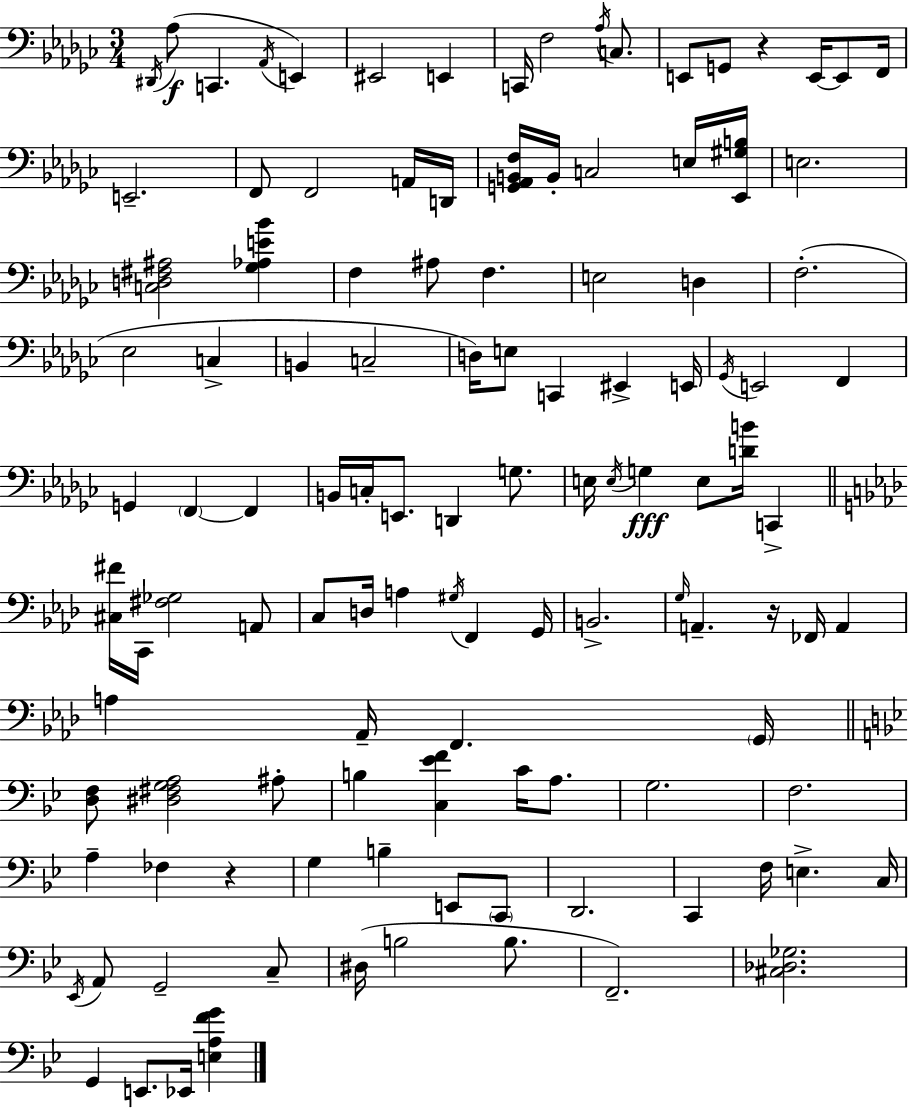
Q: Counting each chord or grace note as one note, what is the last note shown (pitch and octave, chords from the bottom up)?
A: [E3,A3,F4,G4]